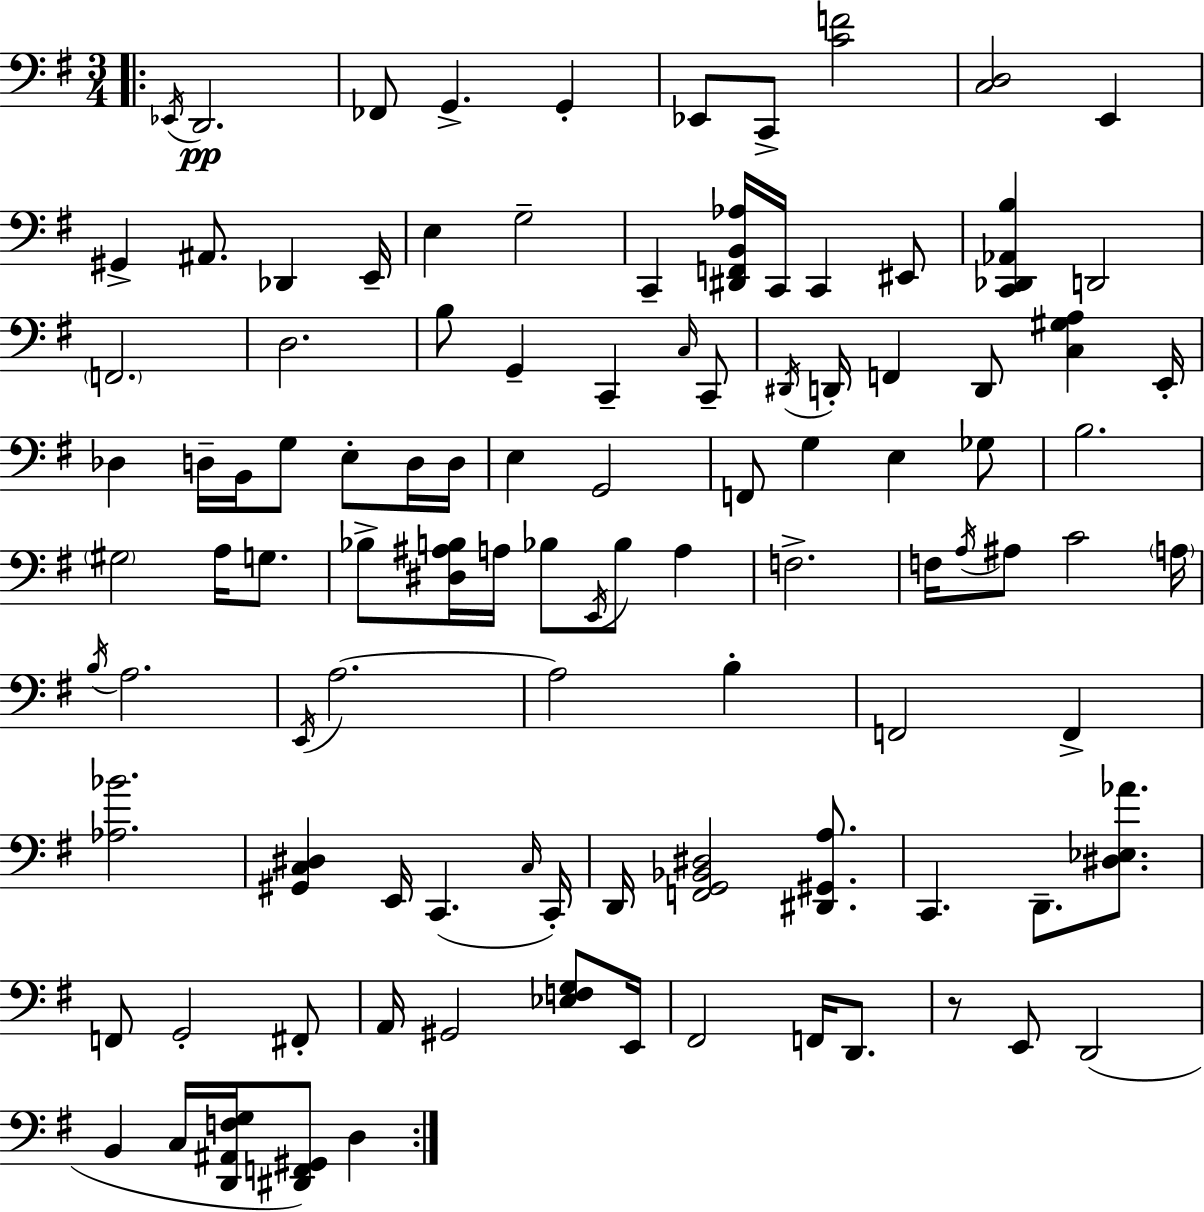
{
  \clef bass
  \numericTimeSignature
  \time 3/4
  \key e \minor
  \repeat volta 2 { \bar ".|:" \acciaccatura { ees,16 }\pp d,2. | fes,8 g,4.-> g,4-. | ees,8 c,8-> <c' f'>2 | <c d>2 e,4 | \break gis,4-> ais,8. des,4 e,16-- | e4 g2-- | c,4-- <dis, f, b, aes>16 c,16 c,4 eis,8 | <c, des, aes, b>4 d,2 | \break \parenthesize f,2. | d2. | b8 g,4-- c,4-- \grace { c16 } c,8-- | \acciaccatura { dis,16 } d,16-. f,4 d,8 <c gis a>4 e,16-. | \break des4 d16-- b,16 g8 e8-. d16 d16 | e4 g,2 | f,8 g4 e4 ges8 | b2. | \break \parenthesize gis2 a16 g8. | bes8-> <dis ais b>16 a16 bes8 \acciaccatura { e,16 } bes8 a4 | f2.-> | f16 \acciaccatura { a16 } ais8 c'2 \parenthesize a16 | \break \acciaccatura { b16 } a2. | \acciaccatura { e,16 } a2.~ | a2 b4-. | f,2 f,4-> | \break <aes bes'>2. | <gis, c dis>4 e,16 c,4.( \grace { c16 } c,16-.) | d,16 <f, g, bes, dis>2 <dis, gis, a>8. | c,4. d,8.-- <dis ees aes'>8. | \break f,8 g,2-. fis,8-. | a,16 gis,2 <ees f g>8 e,16 | fis,2 f,16 d,8. | r8 e,8 d,2( | \break b,4 c16 <d, ais, f g>16 <dis, f, gis,>8) d4 | }
}